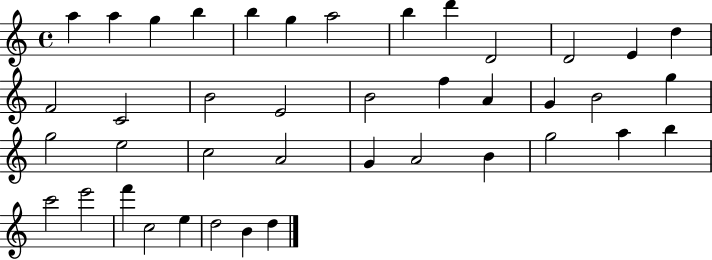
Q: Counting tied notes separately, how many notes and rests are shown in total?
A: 41